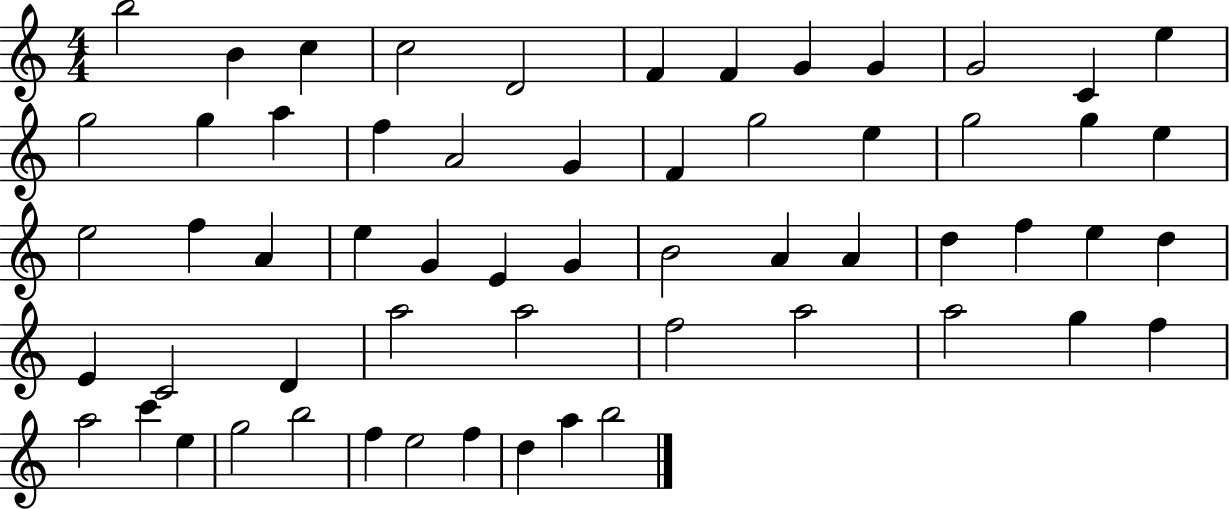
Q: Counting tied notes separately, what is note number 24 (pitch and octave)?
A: E5